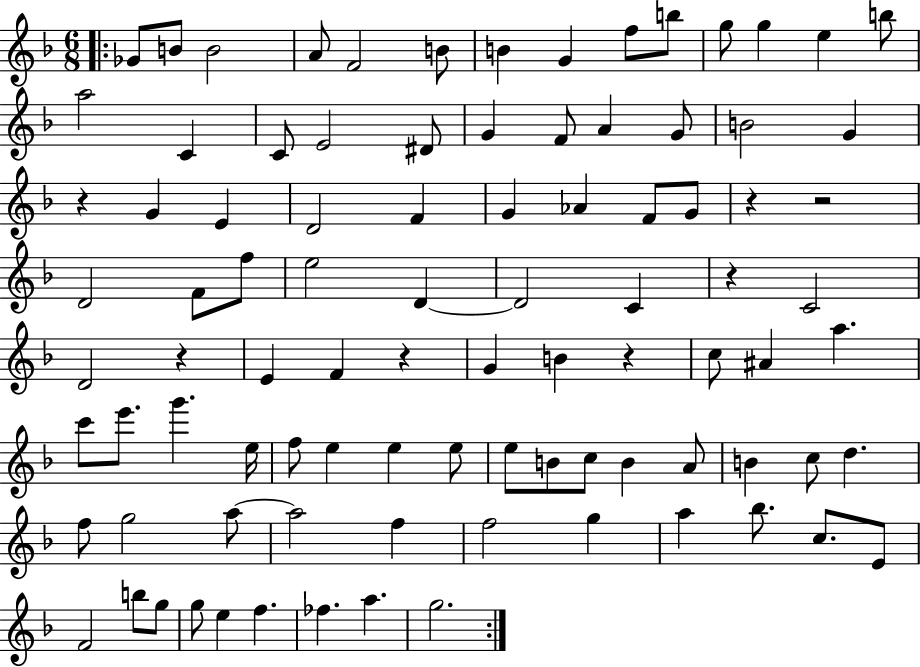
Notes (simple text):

Gb4/e B4/e B4/h A4/e F4/h B4/e B4/q G4/q F5/e B5/e G5/e G5/q E5/q B5/e A5/h C4/q C4/e E4/h D#4/e G4/q F4/e A4/q G4/e B4/h G4/q R/q G4/q E4/q D4/h F4/q G4/q Ab4/q F4/e G4/e R/q R/h D4/h F4/e F5/e E5/h D4/q D4/h C4/q R/q C4/h D4/h R/q E4/q F4/q R/q G4/q B4/q R/q C5/e A#4/q A5/q. C6/e E6/e. G6/q. E5/s F5/e E5/q E5/q E5/e E5/e B4/e C5/e B4/q A4/e B4/q C5/e D5/q. F5/e G5/h A5/e A5/h F5/q F5/h G5/q A5/q Bb5/e. C5/e. E4/e F4/h B5/e G5/e G5/e E5/q F5/q. Fb5/q. A5/q. G5/h.